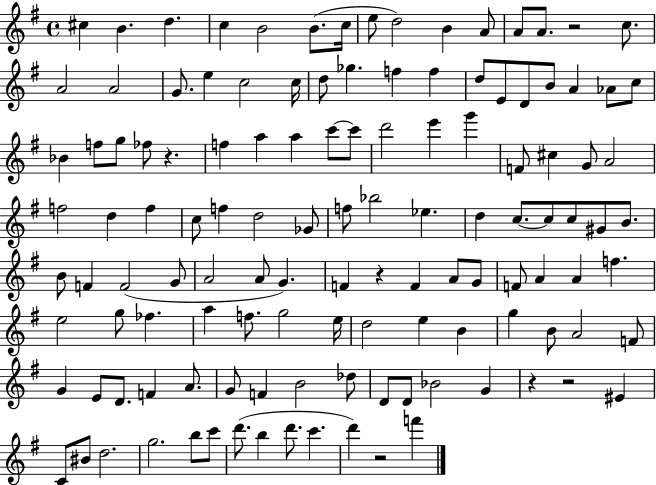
C#5/q B4/q. D5/q. C5/q B4/h B4/e. C5/s E5/e D5/h B4/q A4/e A4/e A4/e. R/h C5/e. A4/h A4/h G4/e. E5/q C5/h C5/s D5/e Gb5/q. F5/q F5/q D5/e E4/e D4/e B4/e A4/q Ab4/e C5/e Bb4/q F5/e G5/e Fb5/e R/q. F5/q A5/q A5/q C6/e C6/e D6/h E6/q G6/q F4/e C#5/q G4/e A4/h F5/h D5/q F5/q C5/e F5/q D5/h Gb4/e F5/e Bb5/h Eb5/q. D5/q C5/e. C5/e C5/e G#4/e B4/e. B4/e F4/q F4/h G4/e A4/h A4/e G4/q. F4/q R/q F4/q A4/e G4/e F4/e A4/q A4/q F5/q. E5/h G5/e Fb5/q. A5/q F5/e. G5/h E5/s D5/h E5/q B4/q G5/q B4/e A4/h F4/e G4/q E4/e D4/e. F4/q A4/e. G4/e F4/q B4/h Db5/e D4/e D4/e Bb4/h G4/q R/q R/h E#4/q C4/e B#4/e D5/h. G5/h. B5/e C6/e D6/e. B5/q D6/e. C6/q. D6/q R/h F6/q